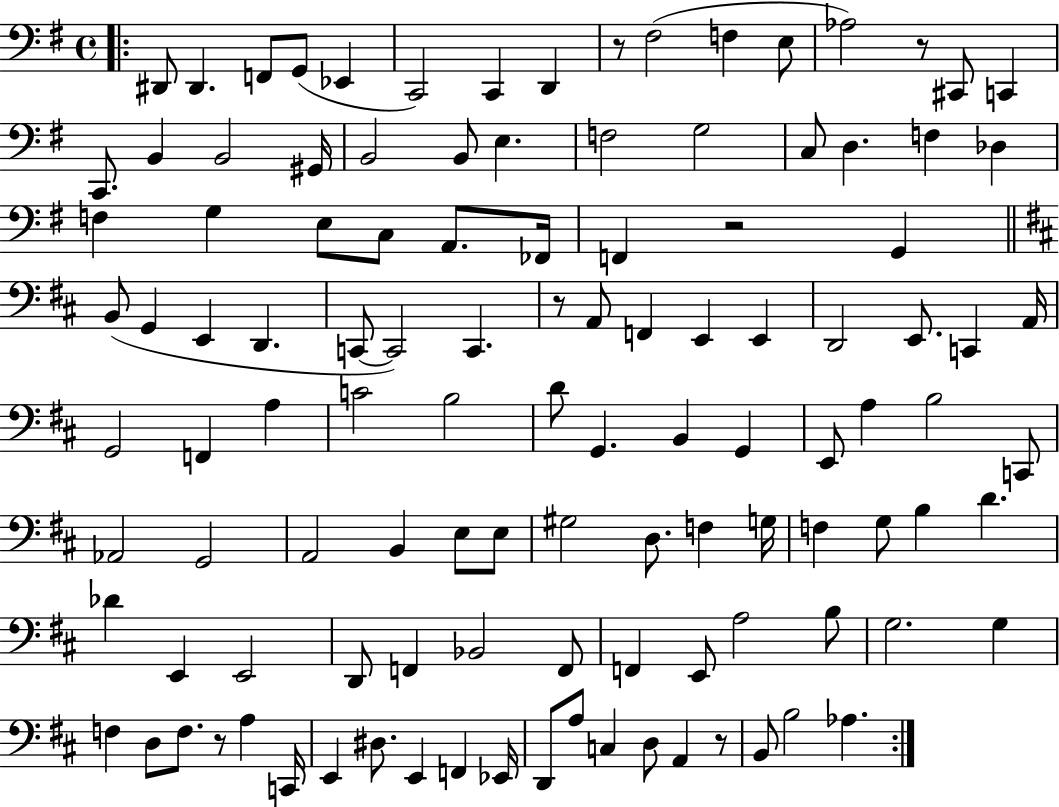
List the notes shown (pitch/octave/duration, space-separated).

D#2/e D#2/q. F2/e G2/e Eb2/q C2/h C2/q D2/q R/e F#3/h F3/q E3/e Ab3/h R/e C#2/e C2/q C2/e. B2/q B2/h G#2/s B2/h B2/e E3/q. F3/h G3/h C3/e D3/q. F3/q Db3/q F3/q G3/q E3/e C3/e A2/e. Fb2/s F2/q R/h G2/q B2/e G2/q E2/q D2/q. C2/e C2/h C2/q. R/e A2/e F2/q E2/q E2/q D2/h E2/e. C2/q A2/s G2/h F2/q A3/q C4/h B3/h D4/e G2/q. B2/q G2/q E2/e A3/q B3/h C2/e Ab2/h G2/h A2/h B2/q E3/e E3/e G#3/h D3/e. F3/q G3/s F3/q G3/e B3/q D4/q. Db4/q E2/q E2/h D2/e F2/q Bb2/h F2/e F2/q E2/e A3/h B3/e G3/h. G3/q F3/q D3/e F3/e. R/e A3/q C2/s E2/q D#3/e. E2/q F2/q Eb2/s D2/e A3/e C3/q D3/e A2/q R/e B2/e B3/h Ab3/q.